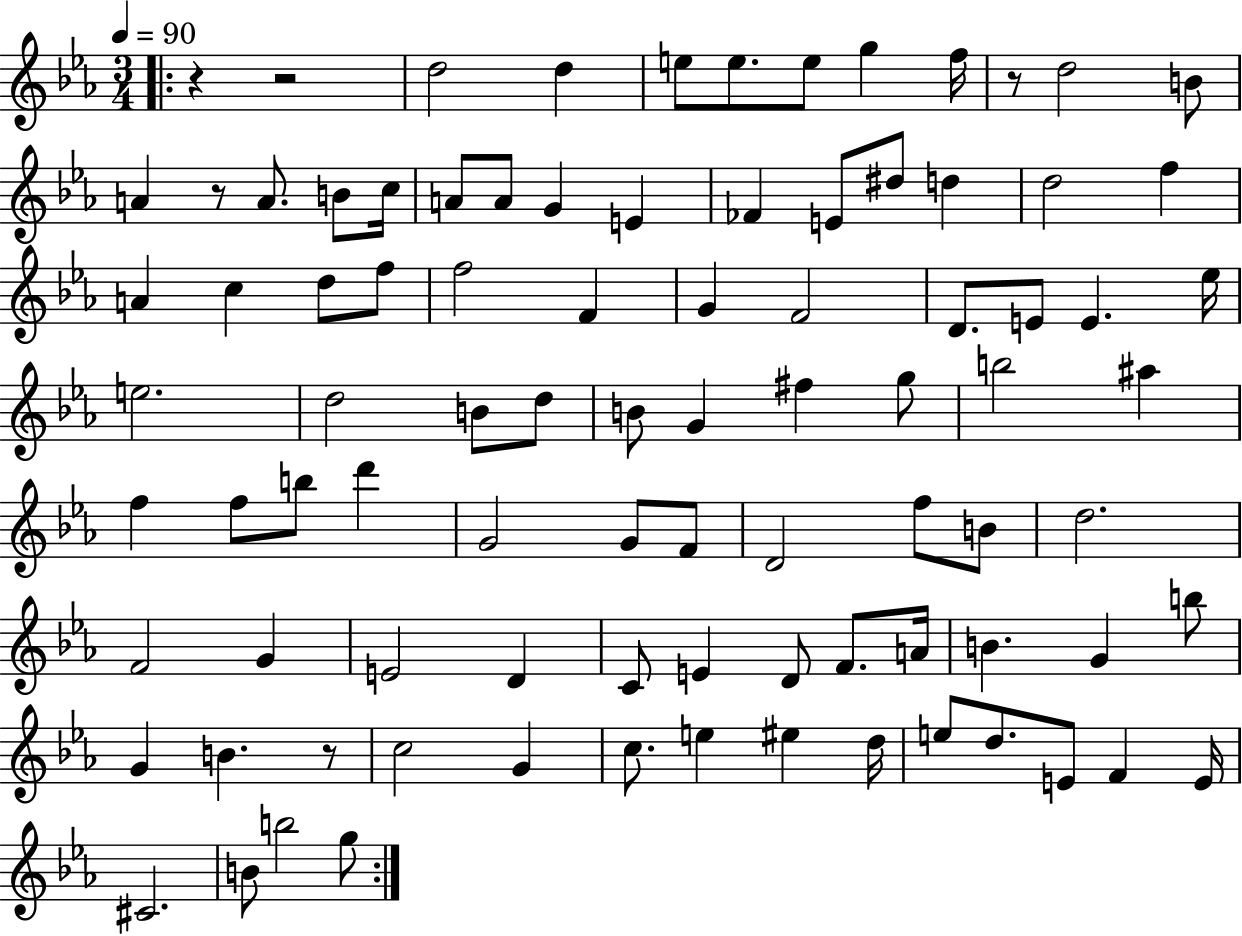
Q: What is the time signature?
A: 3/4